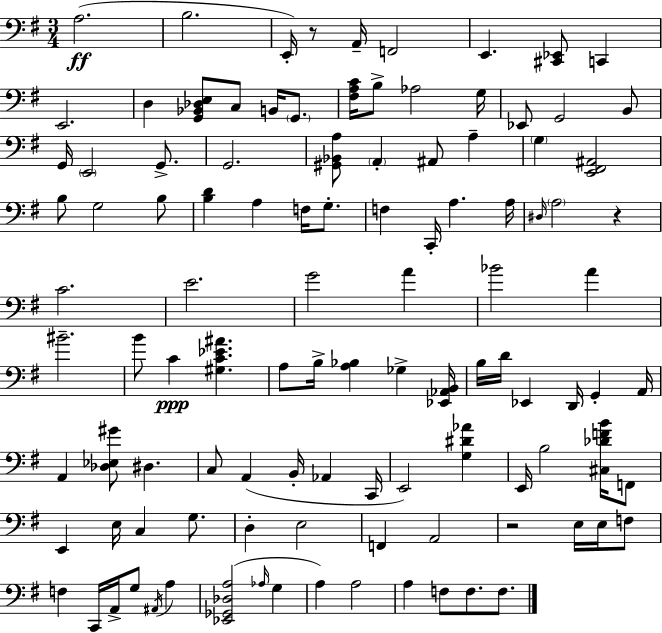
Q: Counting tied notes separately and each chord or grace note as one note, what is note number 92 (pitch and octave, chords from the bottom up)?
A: C2